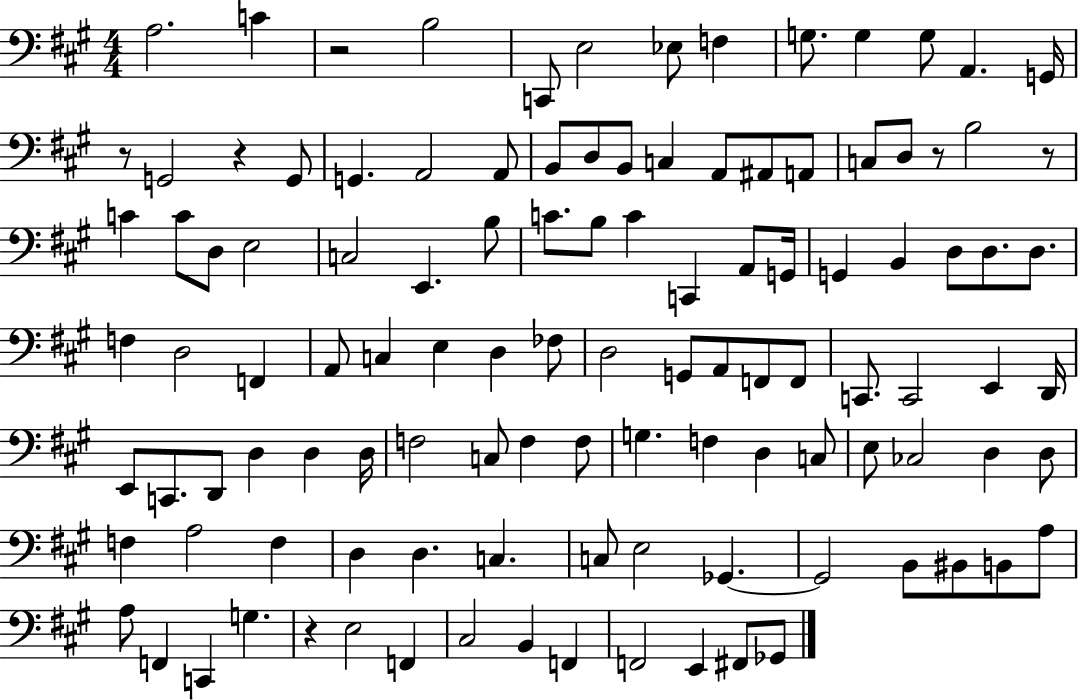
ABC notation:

X:1
T:
M:4/4
L:1/8
K:A clef=bass
A,6 =C2 | z4 B,4 | =C,, E,4 _E, =F,2 | =G,3/2 =G,2 =G, A,,3 =G,,/2 |
z =G,,4 z2 =G,, | =G,,3 A,,4 A,, | B,, D, B,, =C,2 A,, ^A,, =A,, | =C, D, z B,4 z |
=C2 =C D, E,4 | =C,4 E,,3 B, | =C3/2 B, =C2 =C,,2 A,, =G,,/2 | =G,,2 B,,2 D, D,3/2 D,3/2 |
=F,2 D,4 =F,,2 | A,, =C,2 E,2 D,2 _F, | D,4 =G,, A,, =F,, =F,, | =C,,3/2 =C,,4 E,,2 D,,/2 |
E,, =C,,3/2 D,, D,2 D,2 D,/2 | =F,4 =C, =F,2 =F, | =G,3 =F,2 D,2 =C, | E, _C,4 D,2 D, |
=F,2 A,4 =F,2 | D,2 D,3 =C,3 | =C, E,4 _G,,3- | _G,,4 B,, ^B,, =B,, A, |
A, =F,,2 =C,,2 =G,3 | z2 E,4 =F,,2 | C,4 B,,2 =F,,2 | =F,,4 E,,2 ^F,, _G,, |]